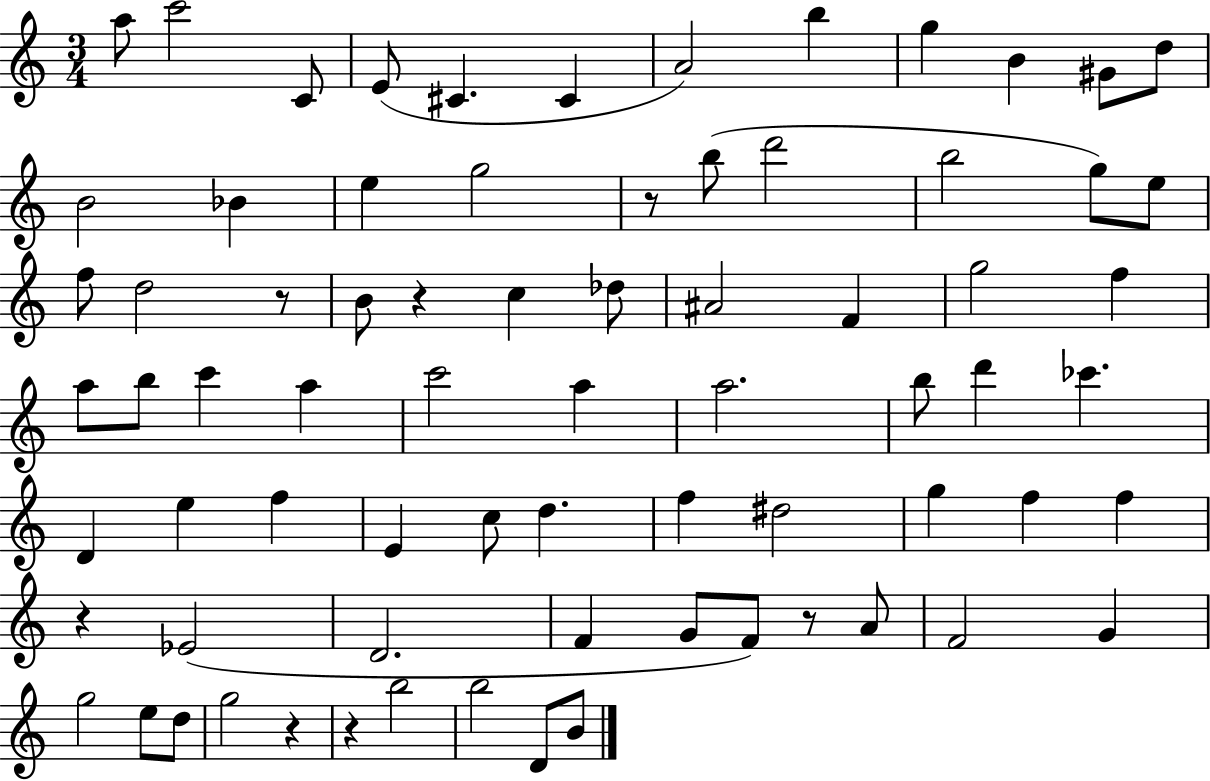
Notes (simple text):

A5/e C6/h C4/e E4/e C#4/q. C#4/q A4/h B5/q G5/q B4/q G#4/e D5/e B4/h Bb4/q E5/q G5/h R/e B5/e D6/h B5/h G5/e E5/e F5/e D5/h R/e B4/e R/q C5/q Db5/e A#4/h F4/q G5/h F5/q A5/e B5/e C6/q A5/q C6/h A5/q A5/h. B5/e D6/q Cb6/q. D4/q E5/q F5/q E4/q C5/e D5/q. F5/q D#5/h G5/q F5/q F5/q R/q Eb4/h D4/h. F4/q G4/e F4/e R/e A4/e F4/h G4/q G5/h E5/e D5/e G5/h R/q R/q B5/h B5/h D4/e B4/e